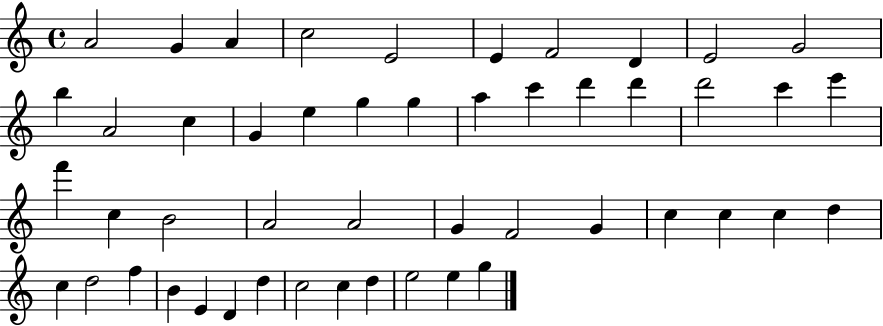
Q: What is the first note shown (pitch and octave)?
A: A4